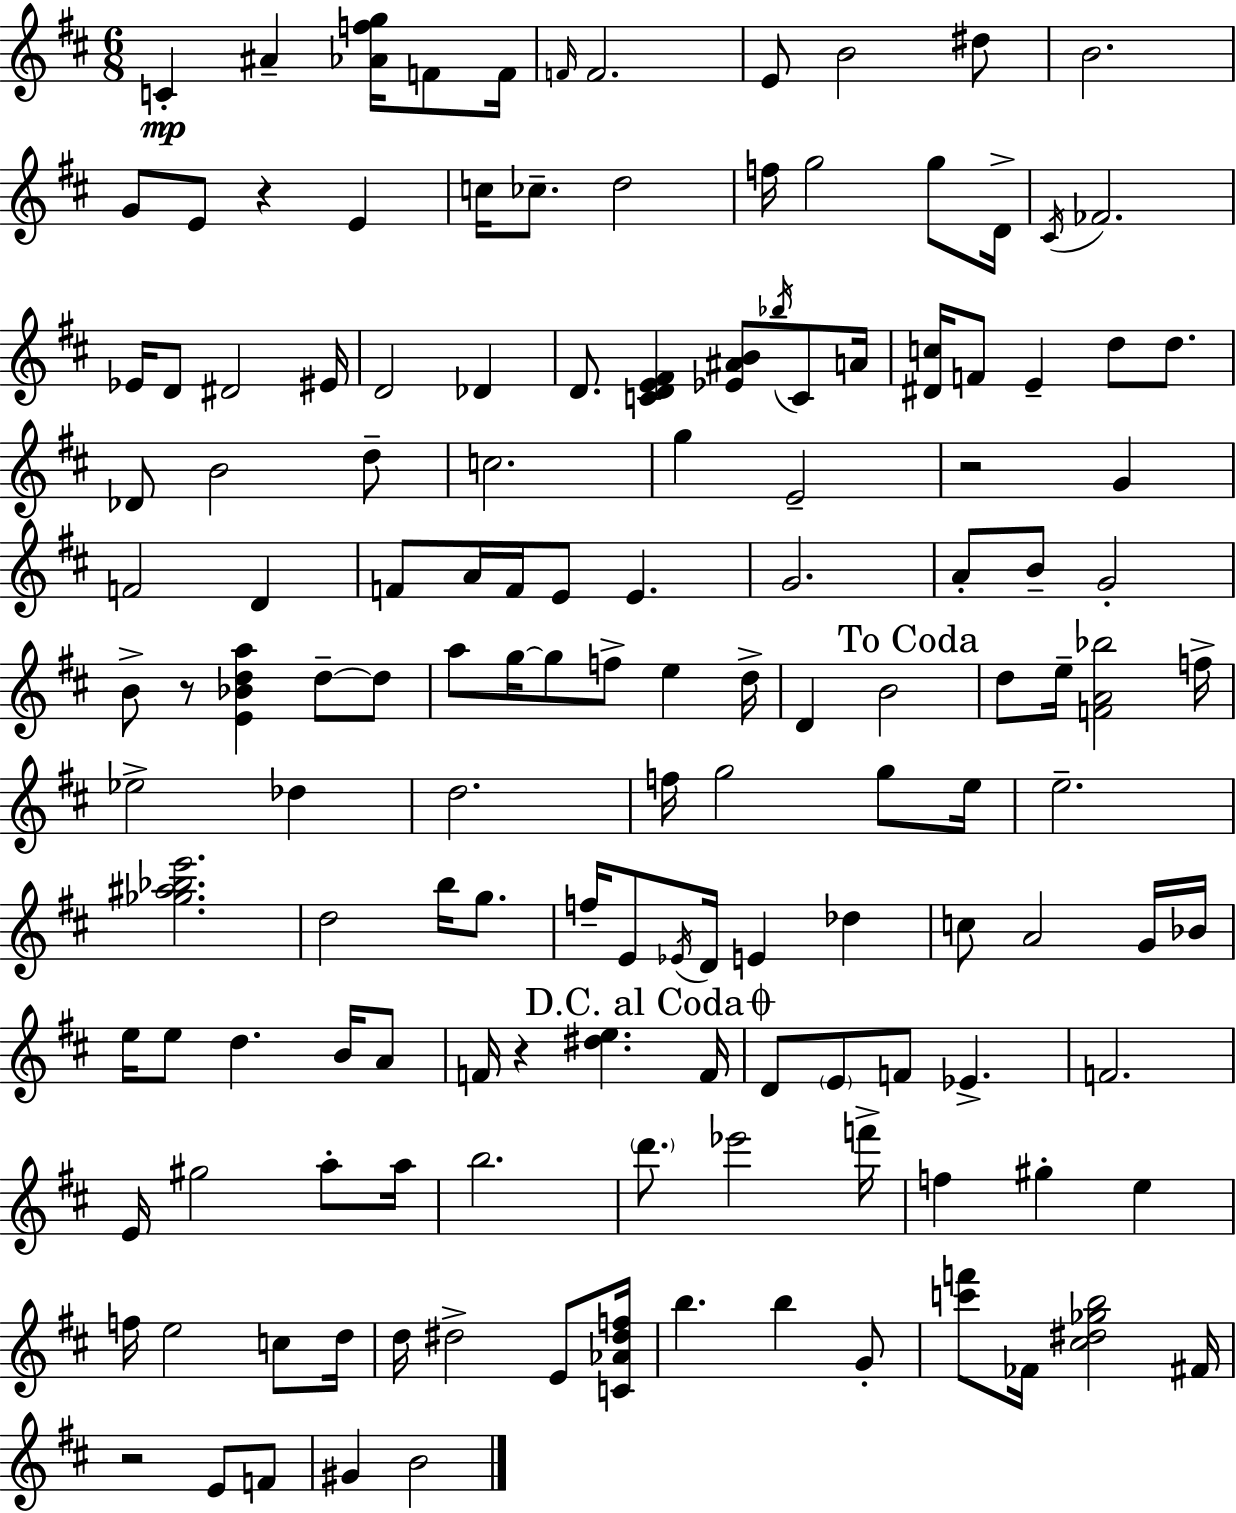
X:1
T:
M:6/8
L:1/8
K:D
!mp!.=C2 !tenuto!^A2 [_A=fg]/2 =F =F/2 | {=F/2} =F6 | E B4 ^d | B6 |
G E z2 E2 | =c/2 !tenuto!_c3/2 d4 | =f/2 g4 g !accent!D/2 | {/C/2} _F6 |
_E/2 D ^D4 ^E/2 | D4 _D2 | D3/2 [=CDEF]2 [_E^AB] {/_b/2} =C =A/2 | [^D=c]/2 =F !tenuto!E2 =d =d3/2 |
_D B4 !tenuto!=d | =c6 | g2 !tenuto!E4 | z4 G2 |
=F4 D2 | =F A/2 =F/2 E E3 | G6 | .A !tenuto!B .G4 |
!accent!B z [E_Bda]2 !tenuto!d- d | a g/2- g !accent!=f e2 !accent!d/2 | D2 B4 "^To Coda"| d !tenuto!e/2 [=FA_b]4 !accent!=f/2 |
!accent!_e4 _d2 | d6 | =f/2 g4 g e/2 | !tenuto!e6 |
[_g^a_be']6 | d4 b/2 g3/2 | !tenuto!=f/2 E {/_E/2} D/2 =E2 _d2 | =c A4 G/2 _B/2 |
e/2 e d3 B/2 A | =F/2 z2 [^de]3 =F/2 "^D.C. al Coda"| !coda!D E =F !accent!_E3 | =F6 |
E/2 ^g4 .a a/2 | b6 | d'3/2 _e'4 !accent!=f'/2 | =f2 .^g2 e2 |
=f/2 e4 =c d/2 | d/2 !accent!^d4 E [=C_A^d=f]/2 | b3 b2 .G | [=c'=f'] _F/2 [^c^d_gb]4 ^F/2 |
z4 E =F | ^G2 B4 |]